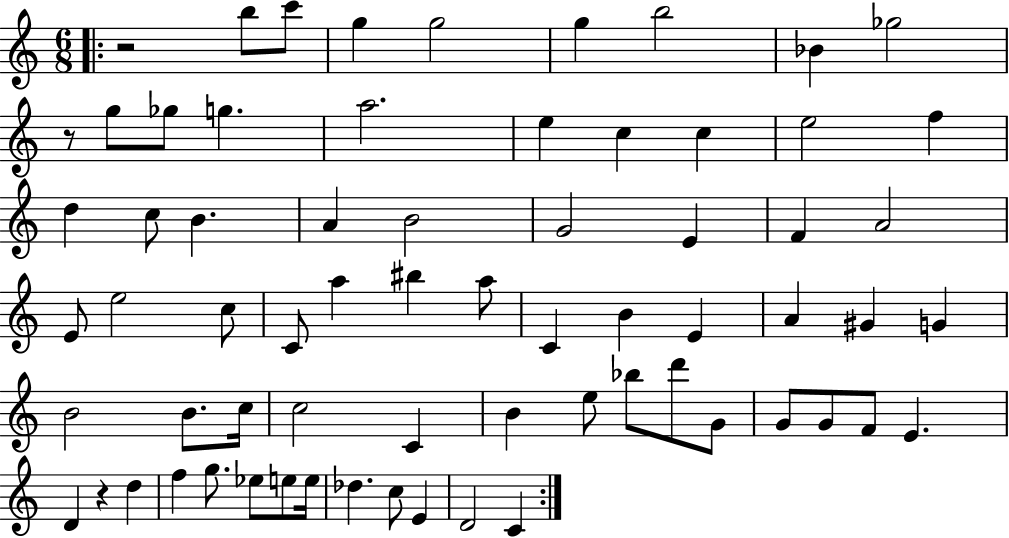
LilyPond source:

{
  \clef treble
  \numericTimeSignature
  \time 6/8
  \key c \major
  \repeat volta 2 { \bar ".|:" r2 b''8 c'''8 | g''4 g''2 | g''4 b''2 | bes'4 ges''2 | \break r8 g''8 ges''8 g''4. | a''2. | e''4 c''4 c''4 | e''2 f''4 | \break d''4 c''8 b'4. | a'4 b'2 | g'2 e'4 | f'4 a'2 | \break e'8 e''2 c''8 | c'8 a''4 bis''4 a''8 | c'4 b'4 e'4 | a'4 gis'4 g'4 | \break b'2 b'8. c''16 | c''2 c'4 | b'4 e''8 bes''8 d'''8 g'8 | g'8 g'8 f'8 e'4. | \break d'4 r4 d''4 | f''4 g''8. ees''8 e''8 e''16 | des''4. c''8 e'4 | d'2 c'4 | \break }
}